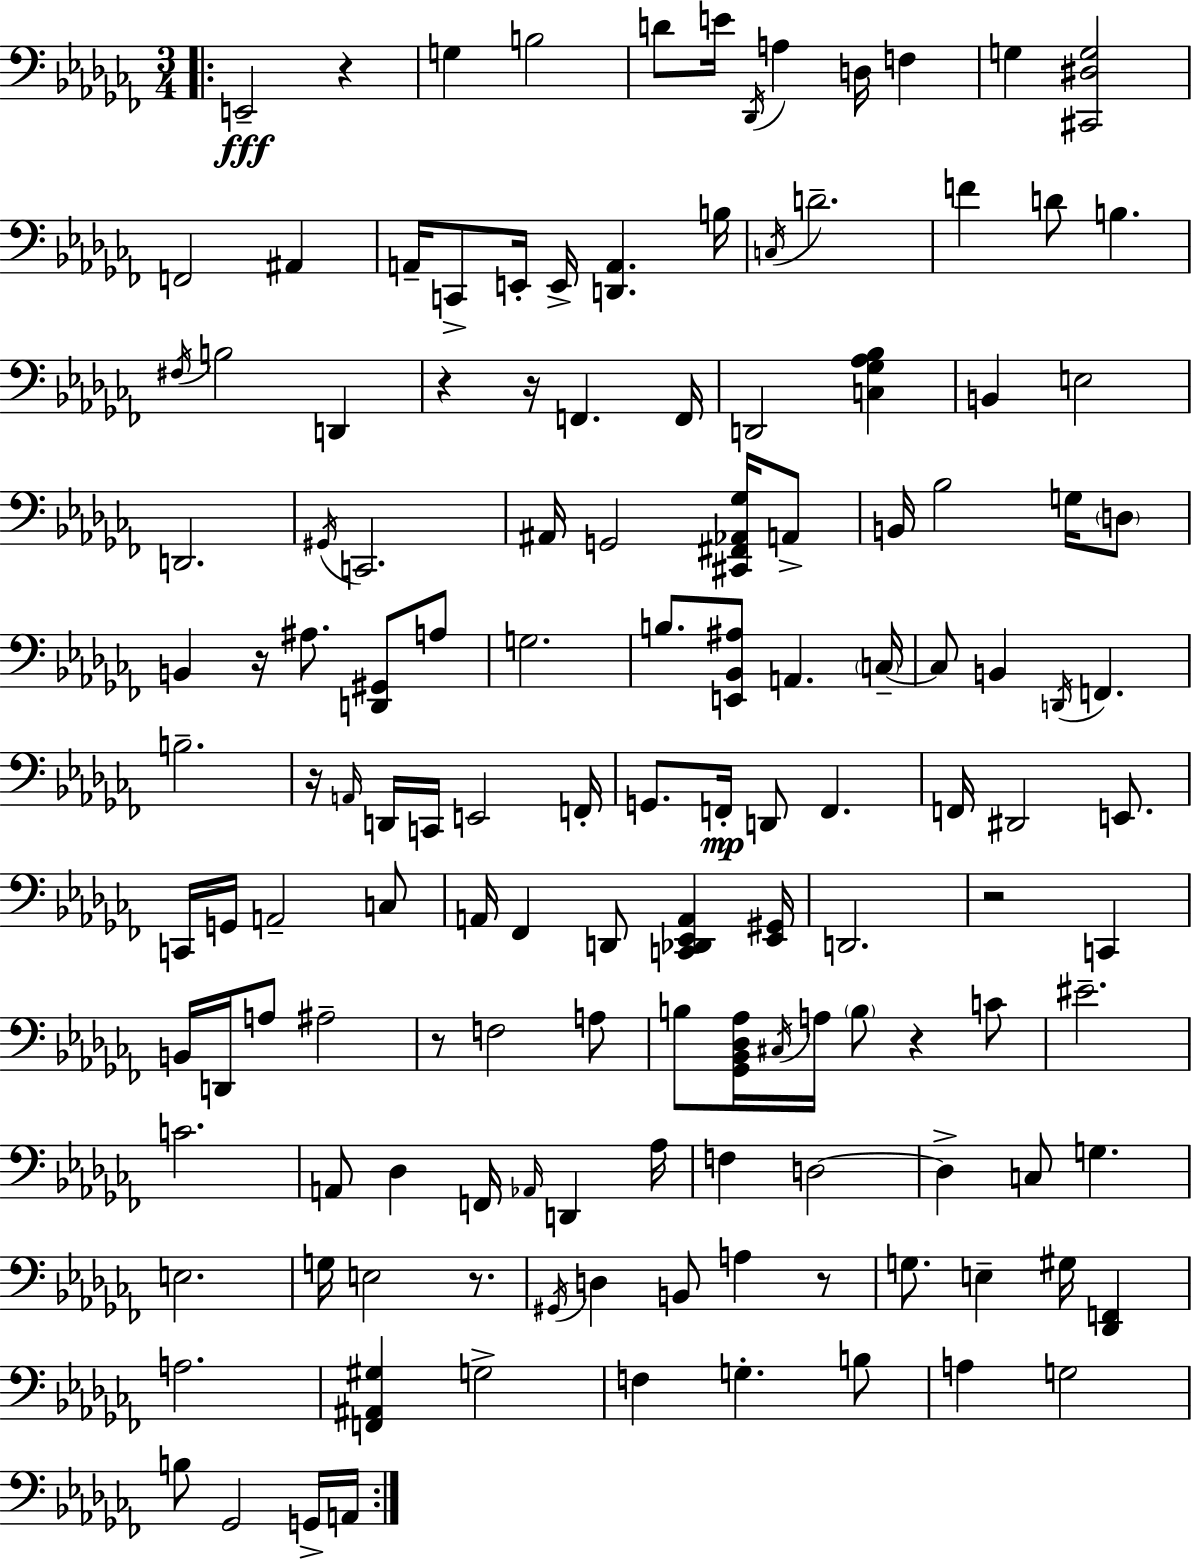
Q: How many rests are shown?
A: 10